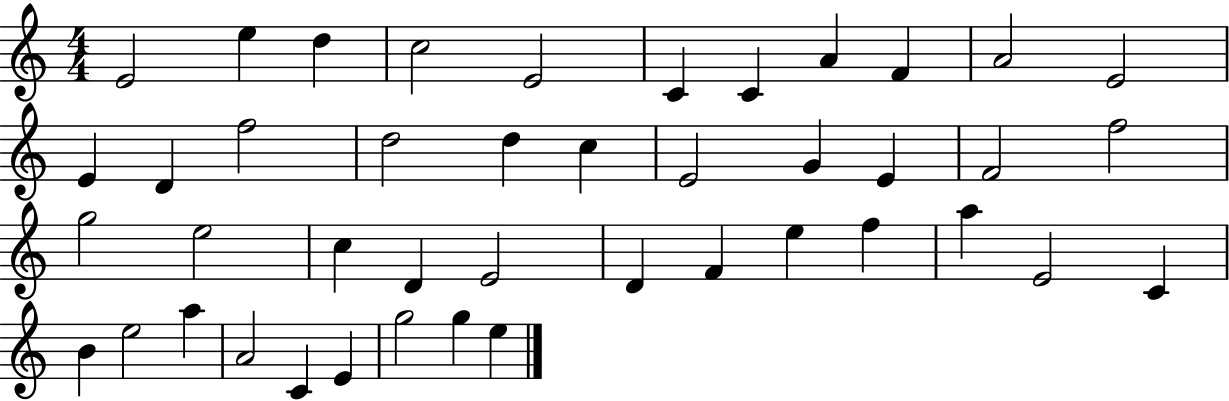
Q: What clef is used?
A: treble